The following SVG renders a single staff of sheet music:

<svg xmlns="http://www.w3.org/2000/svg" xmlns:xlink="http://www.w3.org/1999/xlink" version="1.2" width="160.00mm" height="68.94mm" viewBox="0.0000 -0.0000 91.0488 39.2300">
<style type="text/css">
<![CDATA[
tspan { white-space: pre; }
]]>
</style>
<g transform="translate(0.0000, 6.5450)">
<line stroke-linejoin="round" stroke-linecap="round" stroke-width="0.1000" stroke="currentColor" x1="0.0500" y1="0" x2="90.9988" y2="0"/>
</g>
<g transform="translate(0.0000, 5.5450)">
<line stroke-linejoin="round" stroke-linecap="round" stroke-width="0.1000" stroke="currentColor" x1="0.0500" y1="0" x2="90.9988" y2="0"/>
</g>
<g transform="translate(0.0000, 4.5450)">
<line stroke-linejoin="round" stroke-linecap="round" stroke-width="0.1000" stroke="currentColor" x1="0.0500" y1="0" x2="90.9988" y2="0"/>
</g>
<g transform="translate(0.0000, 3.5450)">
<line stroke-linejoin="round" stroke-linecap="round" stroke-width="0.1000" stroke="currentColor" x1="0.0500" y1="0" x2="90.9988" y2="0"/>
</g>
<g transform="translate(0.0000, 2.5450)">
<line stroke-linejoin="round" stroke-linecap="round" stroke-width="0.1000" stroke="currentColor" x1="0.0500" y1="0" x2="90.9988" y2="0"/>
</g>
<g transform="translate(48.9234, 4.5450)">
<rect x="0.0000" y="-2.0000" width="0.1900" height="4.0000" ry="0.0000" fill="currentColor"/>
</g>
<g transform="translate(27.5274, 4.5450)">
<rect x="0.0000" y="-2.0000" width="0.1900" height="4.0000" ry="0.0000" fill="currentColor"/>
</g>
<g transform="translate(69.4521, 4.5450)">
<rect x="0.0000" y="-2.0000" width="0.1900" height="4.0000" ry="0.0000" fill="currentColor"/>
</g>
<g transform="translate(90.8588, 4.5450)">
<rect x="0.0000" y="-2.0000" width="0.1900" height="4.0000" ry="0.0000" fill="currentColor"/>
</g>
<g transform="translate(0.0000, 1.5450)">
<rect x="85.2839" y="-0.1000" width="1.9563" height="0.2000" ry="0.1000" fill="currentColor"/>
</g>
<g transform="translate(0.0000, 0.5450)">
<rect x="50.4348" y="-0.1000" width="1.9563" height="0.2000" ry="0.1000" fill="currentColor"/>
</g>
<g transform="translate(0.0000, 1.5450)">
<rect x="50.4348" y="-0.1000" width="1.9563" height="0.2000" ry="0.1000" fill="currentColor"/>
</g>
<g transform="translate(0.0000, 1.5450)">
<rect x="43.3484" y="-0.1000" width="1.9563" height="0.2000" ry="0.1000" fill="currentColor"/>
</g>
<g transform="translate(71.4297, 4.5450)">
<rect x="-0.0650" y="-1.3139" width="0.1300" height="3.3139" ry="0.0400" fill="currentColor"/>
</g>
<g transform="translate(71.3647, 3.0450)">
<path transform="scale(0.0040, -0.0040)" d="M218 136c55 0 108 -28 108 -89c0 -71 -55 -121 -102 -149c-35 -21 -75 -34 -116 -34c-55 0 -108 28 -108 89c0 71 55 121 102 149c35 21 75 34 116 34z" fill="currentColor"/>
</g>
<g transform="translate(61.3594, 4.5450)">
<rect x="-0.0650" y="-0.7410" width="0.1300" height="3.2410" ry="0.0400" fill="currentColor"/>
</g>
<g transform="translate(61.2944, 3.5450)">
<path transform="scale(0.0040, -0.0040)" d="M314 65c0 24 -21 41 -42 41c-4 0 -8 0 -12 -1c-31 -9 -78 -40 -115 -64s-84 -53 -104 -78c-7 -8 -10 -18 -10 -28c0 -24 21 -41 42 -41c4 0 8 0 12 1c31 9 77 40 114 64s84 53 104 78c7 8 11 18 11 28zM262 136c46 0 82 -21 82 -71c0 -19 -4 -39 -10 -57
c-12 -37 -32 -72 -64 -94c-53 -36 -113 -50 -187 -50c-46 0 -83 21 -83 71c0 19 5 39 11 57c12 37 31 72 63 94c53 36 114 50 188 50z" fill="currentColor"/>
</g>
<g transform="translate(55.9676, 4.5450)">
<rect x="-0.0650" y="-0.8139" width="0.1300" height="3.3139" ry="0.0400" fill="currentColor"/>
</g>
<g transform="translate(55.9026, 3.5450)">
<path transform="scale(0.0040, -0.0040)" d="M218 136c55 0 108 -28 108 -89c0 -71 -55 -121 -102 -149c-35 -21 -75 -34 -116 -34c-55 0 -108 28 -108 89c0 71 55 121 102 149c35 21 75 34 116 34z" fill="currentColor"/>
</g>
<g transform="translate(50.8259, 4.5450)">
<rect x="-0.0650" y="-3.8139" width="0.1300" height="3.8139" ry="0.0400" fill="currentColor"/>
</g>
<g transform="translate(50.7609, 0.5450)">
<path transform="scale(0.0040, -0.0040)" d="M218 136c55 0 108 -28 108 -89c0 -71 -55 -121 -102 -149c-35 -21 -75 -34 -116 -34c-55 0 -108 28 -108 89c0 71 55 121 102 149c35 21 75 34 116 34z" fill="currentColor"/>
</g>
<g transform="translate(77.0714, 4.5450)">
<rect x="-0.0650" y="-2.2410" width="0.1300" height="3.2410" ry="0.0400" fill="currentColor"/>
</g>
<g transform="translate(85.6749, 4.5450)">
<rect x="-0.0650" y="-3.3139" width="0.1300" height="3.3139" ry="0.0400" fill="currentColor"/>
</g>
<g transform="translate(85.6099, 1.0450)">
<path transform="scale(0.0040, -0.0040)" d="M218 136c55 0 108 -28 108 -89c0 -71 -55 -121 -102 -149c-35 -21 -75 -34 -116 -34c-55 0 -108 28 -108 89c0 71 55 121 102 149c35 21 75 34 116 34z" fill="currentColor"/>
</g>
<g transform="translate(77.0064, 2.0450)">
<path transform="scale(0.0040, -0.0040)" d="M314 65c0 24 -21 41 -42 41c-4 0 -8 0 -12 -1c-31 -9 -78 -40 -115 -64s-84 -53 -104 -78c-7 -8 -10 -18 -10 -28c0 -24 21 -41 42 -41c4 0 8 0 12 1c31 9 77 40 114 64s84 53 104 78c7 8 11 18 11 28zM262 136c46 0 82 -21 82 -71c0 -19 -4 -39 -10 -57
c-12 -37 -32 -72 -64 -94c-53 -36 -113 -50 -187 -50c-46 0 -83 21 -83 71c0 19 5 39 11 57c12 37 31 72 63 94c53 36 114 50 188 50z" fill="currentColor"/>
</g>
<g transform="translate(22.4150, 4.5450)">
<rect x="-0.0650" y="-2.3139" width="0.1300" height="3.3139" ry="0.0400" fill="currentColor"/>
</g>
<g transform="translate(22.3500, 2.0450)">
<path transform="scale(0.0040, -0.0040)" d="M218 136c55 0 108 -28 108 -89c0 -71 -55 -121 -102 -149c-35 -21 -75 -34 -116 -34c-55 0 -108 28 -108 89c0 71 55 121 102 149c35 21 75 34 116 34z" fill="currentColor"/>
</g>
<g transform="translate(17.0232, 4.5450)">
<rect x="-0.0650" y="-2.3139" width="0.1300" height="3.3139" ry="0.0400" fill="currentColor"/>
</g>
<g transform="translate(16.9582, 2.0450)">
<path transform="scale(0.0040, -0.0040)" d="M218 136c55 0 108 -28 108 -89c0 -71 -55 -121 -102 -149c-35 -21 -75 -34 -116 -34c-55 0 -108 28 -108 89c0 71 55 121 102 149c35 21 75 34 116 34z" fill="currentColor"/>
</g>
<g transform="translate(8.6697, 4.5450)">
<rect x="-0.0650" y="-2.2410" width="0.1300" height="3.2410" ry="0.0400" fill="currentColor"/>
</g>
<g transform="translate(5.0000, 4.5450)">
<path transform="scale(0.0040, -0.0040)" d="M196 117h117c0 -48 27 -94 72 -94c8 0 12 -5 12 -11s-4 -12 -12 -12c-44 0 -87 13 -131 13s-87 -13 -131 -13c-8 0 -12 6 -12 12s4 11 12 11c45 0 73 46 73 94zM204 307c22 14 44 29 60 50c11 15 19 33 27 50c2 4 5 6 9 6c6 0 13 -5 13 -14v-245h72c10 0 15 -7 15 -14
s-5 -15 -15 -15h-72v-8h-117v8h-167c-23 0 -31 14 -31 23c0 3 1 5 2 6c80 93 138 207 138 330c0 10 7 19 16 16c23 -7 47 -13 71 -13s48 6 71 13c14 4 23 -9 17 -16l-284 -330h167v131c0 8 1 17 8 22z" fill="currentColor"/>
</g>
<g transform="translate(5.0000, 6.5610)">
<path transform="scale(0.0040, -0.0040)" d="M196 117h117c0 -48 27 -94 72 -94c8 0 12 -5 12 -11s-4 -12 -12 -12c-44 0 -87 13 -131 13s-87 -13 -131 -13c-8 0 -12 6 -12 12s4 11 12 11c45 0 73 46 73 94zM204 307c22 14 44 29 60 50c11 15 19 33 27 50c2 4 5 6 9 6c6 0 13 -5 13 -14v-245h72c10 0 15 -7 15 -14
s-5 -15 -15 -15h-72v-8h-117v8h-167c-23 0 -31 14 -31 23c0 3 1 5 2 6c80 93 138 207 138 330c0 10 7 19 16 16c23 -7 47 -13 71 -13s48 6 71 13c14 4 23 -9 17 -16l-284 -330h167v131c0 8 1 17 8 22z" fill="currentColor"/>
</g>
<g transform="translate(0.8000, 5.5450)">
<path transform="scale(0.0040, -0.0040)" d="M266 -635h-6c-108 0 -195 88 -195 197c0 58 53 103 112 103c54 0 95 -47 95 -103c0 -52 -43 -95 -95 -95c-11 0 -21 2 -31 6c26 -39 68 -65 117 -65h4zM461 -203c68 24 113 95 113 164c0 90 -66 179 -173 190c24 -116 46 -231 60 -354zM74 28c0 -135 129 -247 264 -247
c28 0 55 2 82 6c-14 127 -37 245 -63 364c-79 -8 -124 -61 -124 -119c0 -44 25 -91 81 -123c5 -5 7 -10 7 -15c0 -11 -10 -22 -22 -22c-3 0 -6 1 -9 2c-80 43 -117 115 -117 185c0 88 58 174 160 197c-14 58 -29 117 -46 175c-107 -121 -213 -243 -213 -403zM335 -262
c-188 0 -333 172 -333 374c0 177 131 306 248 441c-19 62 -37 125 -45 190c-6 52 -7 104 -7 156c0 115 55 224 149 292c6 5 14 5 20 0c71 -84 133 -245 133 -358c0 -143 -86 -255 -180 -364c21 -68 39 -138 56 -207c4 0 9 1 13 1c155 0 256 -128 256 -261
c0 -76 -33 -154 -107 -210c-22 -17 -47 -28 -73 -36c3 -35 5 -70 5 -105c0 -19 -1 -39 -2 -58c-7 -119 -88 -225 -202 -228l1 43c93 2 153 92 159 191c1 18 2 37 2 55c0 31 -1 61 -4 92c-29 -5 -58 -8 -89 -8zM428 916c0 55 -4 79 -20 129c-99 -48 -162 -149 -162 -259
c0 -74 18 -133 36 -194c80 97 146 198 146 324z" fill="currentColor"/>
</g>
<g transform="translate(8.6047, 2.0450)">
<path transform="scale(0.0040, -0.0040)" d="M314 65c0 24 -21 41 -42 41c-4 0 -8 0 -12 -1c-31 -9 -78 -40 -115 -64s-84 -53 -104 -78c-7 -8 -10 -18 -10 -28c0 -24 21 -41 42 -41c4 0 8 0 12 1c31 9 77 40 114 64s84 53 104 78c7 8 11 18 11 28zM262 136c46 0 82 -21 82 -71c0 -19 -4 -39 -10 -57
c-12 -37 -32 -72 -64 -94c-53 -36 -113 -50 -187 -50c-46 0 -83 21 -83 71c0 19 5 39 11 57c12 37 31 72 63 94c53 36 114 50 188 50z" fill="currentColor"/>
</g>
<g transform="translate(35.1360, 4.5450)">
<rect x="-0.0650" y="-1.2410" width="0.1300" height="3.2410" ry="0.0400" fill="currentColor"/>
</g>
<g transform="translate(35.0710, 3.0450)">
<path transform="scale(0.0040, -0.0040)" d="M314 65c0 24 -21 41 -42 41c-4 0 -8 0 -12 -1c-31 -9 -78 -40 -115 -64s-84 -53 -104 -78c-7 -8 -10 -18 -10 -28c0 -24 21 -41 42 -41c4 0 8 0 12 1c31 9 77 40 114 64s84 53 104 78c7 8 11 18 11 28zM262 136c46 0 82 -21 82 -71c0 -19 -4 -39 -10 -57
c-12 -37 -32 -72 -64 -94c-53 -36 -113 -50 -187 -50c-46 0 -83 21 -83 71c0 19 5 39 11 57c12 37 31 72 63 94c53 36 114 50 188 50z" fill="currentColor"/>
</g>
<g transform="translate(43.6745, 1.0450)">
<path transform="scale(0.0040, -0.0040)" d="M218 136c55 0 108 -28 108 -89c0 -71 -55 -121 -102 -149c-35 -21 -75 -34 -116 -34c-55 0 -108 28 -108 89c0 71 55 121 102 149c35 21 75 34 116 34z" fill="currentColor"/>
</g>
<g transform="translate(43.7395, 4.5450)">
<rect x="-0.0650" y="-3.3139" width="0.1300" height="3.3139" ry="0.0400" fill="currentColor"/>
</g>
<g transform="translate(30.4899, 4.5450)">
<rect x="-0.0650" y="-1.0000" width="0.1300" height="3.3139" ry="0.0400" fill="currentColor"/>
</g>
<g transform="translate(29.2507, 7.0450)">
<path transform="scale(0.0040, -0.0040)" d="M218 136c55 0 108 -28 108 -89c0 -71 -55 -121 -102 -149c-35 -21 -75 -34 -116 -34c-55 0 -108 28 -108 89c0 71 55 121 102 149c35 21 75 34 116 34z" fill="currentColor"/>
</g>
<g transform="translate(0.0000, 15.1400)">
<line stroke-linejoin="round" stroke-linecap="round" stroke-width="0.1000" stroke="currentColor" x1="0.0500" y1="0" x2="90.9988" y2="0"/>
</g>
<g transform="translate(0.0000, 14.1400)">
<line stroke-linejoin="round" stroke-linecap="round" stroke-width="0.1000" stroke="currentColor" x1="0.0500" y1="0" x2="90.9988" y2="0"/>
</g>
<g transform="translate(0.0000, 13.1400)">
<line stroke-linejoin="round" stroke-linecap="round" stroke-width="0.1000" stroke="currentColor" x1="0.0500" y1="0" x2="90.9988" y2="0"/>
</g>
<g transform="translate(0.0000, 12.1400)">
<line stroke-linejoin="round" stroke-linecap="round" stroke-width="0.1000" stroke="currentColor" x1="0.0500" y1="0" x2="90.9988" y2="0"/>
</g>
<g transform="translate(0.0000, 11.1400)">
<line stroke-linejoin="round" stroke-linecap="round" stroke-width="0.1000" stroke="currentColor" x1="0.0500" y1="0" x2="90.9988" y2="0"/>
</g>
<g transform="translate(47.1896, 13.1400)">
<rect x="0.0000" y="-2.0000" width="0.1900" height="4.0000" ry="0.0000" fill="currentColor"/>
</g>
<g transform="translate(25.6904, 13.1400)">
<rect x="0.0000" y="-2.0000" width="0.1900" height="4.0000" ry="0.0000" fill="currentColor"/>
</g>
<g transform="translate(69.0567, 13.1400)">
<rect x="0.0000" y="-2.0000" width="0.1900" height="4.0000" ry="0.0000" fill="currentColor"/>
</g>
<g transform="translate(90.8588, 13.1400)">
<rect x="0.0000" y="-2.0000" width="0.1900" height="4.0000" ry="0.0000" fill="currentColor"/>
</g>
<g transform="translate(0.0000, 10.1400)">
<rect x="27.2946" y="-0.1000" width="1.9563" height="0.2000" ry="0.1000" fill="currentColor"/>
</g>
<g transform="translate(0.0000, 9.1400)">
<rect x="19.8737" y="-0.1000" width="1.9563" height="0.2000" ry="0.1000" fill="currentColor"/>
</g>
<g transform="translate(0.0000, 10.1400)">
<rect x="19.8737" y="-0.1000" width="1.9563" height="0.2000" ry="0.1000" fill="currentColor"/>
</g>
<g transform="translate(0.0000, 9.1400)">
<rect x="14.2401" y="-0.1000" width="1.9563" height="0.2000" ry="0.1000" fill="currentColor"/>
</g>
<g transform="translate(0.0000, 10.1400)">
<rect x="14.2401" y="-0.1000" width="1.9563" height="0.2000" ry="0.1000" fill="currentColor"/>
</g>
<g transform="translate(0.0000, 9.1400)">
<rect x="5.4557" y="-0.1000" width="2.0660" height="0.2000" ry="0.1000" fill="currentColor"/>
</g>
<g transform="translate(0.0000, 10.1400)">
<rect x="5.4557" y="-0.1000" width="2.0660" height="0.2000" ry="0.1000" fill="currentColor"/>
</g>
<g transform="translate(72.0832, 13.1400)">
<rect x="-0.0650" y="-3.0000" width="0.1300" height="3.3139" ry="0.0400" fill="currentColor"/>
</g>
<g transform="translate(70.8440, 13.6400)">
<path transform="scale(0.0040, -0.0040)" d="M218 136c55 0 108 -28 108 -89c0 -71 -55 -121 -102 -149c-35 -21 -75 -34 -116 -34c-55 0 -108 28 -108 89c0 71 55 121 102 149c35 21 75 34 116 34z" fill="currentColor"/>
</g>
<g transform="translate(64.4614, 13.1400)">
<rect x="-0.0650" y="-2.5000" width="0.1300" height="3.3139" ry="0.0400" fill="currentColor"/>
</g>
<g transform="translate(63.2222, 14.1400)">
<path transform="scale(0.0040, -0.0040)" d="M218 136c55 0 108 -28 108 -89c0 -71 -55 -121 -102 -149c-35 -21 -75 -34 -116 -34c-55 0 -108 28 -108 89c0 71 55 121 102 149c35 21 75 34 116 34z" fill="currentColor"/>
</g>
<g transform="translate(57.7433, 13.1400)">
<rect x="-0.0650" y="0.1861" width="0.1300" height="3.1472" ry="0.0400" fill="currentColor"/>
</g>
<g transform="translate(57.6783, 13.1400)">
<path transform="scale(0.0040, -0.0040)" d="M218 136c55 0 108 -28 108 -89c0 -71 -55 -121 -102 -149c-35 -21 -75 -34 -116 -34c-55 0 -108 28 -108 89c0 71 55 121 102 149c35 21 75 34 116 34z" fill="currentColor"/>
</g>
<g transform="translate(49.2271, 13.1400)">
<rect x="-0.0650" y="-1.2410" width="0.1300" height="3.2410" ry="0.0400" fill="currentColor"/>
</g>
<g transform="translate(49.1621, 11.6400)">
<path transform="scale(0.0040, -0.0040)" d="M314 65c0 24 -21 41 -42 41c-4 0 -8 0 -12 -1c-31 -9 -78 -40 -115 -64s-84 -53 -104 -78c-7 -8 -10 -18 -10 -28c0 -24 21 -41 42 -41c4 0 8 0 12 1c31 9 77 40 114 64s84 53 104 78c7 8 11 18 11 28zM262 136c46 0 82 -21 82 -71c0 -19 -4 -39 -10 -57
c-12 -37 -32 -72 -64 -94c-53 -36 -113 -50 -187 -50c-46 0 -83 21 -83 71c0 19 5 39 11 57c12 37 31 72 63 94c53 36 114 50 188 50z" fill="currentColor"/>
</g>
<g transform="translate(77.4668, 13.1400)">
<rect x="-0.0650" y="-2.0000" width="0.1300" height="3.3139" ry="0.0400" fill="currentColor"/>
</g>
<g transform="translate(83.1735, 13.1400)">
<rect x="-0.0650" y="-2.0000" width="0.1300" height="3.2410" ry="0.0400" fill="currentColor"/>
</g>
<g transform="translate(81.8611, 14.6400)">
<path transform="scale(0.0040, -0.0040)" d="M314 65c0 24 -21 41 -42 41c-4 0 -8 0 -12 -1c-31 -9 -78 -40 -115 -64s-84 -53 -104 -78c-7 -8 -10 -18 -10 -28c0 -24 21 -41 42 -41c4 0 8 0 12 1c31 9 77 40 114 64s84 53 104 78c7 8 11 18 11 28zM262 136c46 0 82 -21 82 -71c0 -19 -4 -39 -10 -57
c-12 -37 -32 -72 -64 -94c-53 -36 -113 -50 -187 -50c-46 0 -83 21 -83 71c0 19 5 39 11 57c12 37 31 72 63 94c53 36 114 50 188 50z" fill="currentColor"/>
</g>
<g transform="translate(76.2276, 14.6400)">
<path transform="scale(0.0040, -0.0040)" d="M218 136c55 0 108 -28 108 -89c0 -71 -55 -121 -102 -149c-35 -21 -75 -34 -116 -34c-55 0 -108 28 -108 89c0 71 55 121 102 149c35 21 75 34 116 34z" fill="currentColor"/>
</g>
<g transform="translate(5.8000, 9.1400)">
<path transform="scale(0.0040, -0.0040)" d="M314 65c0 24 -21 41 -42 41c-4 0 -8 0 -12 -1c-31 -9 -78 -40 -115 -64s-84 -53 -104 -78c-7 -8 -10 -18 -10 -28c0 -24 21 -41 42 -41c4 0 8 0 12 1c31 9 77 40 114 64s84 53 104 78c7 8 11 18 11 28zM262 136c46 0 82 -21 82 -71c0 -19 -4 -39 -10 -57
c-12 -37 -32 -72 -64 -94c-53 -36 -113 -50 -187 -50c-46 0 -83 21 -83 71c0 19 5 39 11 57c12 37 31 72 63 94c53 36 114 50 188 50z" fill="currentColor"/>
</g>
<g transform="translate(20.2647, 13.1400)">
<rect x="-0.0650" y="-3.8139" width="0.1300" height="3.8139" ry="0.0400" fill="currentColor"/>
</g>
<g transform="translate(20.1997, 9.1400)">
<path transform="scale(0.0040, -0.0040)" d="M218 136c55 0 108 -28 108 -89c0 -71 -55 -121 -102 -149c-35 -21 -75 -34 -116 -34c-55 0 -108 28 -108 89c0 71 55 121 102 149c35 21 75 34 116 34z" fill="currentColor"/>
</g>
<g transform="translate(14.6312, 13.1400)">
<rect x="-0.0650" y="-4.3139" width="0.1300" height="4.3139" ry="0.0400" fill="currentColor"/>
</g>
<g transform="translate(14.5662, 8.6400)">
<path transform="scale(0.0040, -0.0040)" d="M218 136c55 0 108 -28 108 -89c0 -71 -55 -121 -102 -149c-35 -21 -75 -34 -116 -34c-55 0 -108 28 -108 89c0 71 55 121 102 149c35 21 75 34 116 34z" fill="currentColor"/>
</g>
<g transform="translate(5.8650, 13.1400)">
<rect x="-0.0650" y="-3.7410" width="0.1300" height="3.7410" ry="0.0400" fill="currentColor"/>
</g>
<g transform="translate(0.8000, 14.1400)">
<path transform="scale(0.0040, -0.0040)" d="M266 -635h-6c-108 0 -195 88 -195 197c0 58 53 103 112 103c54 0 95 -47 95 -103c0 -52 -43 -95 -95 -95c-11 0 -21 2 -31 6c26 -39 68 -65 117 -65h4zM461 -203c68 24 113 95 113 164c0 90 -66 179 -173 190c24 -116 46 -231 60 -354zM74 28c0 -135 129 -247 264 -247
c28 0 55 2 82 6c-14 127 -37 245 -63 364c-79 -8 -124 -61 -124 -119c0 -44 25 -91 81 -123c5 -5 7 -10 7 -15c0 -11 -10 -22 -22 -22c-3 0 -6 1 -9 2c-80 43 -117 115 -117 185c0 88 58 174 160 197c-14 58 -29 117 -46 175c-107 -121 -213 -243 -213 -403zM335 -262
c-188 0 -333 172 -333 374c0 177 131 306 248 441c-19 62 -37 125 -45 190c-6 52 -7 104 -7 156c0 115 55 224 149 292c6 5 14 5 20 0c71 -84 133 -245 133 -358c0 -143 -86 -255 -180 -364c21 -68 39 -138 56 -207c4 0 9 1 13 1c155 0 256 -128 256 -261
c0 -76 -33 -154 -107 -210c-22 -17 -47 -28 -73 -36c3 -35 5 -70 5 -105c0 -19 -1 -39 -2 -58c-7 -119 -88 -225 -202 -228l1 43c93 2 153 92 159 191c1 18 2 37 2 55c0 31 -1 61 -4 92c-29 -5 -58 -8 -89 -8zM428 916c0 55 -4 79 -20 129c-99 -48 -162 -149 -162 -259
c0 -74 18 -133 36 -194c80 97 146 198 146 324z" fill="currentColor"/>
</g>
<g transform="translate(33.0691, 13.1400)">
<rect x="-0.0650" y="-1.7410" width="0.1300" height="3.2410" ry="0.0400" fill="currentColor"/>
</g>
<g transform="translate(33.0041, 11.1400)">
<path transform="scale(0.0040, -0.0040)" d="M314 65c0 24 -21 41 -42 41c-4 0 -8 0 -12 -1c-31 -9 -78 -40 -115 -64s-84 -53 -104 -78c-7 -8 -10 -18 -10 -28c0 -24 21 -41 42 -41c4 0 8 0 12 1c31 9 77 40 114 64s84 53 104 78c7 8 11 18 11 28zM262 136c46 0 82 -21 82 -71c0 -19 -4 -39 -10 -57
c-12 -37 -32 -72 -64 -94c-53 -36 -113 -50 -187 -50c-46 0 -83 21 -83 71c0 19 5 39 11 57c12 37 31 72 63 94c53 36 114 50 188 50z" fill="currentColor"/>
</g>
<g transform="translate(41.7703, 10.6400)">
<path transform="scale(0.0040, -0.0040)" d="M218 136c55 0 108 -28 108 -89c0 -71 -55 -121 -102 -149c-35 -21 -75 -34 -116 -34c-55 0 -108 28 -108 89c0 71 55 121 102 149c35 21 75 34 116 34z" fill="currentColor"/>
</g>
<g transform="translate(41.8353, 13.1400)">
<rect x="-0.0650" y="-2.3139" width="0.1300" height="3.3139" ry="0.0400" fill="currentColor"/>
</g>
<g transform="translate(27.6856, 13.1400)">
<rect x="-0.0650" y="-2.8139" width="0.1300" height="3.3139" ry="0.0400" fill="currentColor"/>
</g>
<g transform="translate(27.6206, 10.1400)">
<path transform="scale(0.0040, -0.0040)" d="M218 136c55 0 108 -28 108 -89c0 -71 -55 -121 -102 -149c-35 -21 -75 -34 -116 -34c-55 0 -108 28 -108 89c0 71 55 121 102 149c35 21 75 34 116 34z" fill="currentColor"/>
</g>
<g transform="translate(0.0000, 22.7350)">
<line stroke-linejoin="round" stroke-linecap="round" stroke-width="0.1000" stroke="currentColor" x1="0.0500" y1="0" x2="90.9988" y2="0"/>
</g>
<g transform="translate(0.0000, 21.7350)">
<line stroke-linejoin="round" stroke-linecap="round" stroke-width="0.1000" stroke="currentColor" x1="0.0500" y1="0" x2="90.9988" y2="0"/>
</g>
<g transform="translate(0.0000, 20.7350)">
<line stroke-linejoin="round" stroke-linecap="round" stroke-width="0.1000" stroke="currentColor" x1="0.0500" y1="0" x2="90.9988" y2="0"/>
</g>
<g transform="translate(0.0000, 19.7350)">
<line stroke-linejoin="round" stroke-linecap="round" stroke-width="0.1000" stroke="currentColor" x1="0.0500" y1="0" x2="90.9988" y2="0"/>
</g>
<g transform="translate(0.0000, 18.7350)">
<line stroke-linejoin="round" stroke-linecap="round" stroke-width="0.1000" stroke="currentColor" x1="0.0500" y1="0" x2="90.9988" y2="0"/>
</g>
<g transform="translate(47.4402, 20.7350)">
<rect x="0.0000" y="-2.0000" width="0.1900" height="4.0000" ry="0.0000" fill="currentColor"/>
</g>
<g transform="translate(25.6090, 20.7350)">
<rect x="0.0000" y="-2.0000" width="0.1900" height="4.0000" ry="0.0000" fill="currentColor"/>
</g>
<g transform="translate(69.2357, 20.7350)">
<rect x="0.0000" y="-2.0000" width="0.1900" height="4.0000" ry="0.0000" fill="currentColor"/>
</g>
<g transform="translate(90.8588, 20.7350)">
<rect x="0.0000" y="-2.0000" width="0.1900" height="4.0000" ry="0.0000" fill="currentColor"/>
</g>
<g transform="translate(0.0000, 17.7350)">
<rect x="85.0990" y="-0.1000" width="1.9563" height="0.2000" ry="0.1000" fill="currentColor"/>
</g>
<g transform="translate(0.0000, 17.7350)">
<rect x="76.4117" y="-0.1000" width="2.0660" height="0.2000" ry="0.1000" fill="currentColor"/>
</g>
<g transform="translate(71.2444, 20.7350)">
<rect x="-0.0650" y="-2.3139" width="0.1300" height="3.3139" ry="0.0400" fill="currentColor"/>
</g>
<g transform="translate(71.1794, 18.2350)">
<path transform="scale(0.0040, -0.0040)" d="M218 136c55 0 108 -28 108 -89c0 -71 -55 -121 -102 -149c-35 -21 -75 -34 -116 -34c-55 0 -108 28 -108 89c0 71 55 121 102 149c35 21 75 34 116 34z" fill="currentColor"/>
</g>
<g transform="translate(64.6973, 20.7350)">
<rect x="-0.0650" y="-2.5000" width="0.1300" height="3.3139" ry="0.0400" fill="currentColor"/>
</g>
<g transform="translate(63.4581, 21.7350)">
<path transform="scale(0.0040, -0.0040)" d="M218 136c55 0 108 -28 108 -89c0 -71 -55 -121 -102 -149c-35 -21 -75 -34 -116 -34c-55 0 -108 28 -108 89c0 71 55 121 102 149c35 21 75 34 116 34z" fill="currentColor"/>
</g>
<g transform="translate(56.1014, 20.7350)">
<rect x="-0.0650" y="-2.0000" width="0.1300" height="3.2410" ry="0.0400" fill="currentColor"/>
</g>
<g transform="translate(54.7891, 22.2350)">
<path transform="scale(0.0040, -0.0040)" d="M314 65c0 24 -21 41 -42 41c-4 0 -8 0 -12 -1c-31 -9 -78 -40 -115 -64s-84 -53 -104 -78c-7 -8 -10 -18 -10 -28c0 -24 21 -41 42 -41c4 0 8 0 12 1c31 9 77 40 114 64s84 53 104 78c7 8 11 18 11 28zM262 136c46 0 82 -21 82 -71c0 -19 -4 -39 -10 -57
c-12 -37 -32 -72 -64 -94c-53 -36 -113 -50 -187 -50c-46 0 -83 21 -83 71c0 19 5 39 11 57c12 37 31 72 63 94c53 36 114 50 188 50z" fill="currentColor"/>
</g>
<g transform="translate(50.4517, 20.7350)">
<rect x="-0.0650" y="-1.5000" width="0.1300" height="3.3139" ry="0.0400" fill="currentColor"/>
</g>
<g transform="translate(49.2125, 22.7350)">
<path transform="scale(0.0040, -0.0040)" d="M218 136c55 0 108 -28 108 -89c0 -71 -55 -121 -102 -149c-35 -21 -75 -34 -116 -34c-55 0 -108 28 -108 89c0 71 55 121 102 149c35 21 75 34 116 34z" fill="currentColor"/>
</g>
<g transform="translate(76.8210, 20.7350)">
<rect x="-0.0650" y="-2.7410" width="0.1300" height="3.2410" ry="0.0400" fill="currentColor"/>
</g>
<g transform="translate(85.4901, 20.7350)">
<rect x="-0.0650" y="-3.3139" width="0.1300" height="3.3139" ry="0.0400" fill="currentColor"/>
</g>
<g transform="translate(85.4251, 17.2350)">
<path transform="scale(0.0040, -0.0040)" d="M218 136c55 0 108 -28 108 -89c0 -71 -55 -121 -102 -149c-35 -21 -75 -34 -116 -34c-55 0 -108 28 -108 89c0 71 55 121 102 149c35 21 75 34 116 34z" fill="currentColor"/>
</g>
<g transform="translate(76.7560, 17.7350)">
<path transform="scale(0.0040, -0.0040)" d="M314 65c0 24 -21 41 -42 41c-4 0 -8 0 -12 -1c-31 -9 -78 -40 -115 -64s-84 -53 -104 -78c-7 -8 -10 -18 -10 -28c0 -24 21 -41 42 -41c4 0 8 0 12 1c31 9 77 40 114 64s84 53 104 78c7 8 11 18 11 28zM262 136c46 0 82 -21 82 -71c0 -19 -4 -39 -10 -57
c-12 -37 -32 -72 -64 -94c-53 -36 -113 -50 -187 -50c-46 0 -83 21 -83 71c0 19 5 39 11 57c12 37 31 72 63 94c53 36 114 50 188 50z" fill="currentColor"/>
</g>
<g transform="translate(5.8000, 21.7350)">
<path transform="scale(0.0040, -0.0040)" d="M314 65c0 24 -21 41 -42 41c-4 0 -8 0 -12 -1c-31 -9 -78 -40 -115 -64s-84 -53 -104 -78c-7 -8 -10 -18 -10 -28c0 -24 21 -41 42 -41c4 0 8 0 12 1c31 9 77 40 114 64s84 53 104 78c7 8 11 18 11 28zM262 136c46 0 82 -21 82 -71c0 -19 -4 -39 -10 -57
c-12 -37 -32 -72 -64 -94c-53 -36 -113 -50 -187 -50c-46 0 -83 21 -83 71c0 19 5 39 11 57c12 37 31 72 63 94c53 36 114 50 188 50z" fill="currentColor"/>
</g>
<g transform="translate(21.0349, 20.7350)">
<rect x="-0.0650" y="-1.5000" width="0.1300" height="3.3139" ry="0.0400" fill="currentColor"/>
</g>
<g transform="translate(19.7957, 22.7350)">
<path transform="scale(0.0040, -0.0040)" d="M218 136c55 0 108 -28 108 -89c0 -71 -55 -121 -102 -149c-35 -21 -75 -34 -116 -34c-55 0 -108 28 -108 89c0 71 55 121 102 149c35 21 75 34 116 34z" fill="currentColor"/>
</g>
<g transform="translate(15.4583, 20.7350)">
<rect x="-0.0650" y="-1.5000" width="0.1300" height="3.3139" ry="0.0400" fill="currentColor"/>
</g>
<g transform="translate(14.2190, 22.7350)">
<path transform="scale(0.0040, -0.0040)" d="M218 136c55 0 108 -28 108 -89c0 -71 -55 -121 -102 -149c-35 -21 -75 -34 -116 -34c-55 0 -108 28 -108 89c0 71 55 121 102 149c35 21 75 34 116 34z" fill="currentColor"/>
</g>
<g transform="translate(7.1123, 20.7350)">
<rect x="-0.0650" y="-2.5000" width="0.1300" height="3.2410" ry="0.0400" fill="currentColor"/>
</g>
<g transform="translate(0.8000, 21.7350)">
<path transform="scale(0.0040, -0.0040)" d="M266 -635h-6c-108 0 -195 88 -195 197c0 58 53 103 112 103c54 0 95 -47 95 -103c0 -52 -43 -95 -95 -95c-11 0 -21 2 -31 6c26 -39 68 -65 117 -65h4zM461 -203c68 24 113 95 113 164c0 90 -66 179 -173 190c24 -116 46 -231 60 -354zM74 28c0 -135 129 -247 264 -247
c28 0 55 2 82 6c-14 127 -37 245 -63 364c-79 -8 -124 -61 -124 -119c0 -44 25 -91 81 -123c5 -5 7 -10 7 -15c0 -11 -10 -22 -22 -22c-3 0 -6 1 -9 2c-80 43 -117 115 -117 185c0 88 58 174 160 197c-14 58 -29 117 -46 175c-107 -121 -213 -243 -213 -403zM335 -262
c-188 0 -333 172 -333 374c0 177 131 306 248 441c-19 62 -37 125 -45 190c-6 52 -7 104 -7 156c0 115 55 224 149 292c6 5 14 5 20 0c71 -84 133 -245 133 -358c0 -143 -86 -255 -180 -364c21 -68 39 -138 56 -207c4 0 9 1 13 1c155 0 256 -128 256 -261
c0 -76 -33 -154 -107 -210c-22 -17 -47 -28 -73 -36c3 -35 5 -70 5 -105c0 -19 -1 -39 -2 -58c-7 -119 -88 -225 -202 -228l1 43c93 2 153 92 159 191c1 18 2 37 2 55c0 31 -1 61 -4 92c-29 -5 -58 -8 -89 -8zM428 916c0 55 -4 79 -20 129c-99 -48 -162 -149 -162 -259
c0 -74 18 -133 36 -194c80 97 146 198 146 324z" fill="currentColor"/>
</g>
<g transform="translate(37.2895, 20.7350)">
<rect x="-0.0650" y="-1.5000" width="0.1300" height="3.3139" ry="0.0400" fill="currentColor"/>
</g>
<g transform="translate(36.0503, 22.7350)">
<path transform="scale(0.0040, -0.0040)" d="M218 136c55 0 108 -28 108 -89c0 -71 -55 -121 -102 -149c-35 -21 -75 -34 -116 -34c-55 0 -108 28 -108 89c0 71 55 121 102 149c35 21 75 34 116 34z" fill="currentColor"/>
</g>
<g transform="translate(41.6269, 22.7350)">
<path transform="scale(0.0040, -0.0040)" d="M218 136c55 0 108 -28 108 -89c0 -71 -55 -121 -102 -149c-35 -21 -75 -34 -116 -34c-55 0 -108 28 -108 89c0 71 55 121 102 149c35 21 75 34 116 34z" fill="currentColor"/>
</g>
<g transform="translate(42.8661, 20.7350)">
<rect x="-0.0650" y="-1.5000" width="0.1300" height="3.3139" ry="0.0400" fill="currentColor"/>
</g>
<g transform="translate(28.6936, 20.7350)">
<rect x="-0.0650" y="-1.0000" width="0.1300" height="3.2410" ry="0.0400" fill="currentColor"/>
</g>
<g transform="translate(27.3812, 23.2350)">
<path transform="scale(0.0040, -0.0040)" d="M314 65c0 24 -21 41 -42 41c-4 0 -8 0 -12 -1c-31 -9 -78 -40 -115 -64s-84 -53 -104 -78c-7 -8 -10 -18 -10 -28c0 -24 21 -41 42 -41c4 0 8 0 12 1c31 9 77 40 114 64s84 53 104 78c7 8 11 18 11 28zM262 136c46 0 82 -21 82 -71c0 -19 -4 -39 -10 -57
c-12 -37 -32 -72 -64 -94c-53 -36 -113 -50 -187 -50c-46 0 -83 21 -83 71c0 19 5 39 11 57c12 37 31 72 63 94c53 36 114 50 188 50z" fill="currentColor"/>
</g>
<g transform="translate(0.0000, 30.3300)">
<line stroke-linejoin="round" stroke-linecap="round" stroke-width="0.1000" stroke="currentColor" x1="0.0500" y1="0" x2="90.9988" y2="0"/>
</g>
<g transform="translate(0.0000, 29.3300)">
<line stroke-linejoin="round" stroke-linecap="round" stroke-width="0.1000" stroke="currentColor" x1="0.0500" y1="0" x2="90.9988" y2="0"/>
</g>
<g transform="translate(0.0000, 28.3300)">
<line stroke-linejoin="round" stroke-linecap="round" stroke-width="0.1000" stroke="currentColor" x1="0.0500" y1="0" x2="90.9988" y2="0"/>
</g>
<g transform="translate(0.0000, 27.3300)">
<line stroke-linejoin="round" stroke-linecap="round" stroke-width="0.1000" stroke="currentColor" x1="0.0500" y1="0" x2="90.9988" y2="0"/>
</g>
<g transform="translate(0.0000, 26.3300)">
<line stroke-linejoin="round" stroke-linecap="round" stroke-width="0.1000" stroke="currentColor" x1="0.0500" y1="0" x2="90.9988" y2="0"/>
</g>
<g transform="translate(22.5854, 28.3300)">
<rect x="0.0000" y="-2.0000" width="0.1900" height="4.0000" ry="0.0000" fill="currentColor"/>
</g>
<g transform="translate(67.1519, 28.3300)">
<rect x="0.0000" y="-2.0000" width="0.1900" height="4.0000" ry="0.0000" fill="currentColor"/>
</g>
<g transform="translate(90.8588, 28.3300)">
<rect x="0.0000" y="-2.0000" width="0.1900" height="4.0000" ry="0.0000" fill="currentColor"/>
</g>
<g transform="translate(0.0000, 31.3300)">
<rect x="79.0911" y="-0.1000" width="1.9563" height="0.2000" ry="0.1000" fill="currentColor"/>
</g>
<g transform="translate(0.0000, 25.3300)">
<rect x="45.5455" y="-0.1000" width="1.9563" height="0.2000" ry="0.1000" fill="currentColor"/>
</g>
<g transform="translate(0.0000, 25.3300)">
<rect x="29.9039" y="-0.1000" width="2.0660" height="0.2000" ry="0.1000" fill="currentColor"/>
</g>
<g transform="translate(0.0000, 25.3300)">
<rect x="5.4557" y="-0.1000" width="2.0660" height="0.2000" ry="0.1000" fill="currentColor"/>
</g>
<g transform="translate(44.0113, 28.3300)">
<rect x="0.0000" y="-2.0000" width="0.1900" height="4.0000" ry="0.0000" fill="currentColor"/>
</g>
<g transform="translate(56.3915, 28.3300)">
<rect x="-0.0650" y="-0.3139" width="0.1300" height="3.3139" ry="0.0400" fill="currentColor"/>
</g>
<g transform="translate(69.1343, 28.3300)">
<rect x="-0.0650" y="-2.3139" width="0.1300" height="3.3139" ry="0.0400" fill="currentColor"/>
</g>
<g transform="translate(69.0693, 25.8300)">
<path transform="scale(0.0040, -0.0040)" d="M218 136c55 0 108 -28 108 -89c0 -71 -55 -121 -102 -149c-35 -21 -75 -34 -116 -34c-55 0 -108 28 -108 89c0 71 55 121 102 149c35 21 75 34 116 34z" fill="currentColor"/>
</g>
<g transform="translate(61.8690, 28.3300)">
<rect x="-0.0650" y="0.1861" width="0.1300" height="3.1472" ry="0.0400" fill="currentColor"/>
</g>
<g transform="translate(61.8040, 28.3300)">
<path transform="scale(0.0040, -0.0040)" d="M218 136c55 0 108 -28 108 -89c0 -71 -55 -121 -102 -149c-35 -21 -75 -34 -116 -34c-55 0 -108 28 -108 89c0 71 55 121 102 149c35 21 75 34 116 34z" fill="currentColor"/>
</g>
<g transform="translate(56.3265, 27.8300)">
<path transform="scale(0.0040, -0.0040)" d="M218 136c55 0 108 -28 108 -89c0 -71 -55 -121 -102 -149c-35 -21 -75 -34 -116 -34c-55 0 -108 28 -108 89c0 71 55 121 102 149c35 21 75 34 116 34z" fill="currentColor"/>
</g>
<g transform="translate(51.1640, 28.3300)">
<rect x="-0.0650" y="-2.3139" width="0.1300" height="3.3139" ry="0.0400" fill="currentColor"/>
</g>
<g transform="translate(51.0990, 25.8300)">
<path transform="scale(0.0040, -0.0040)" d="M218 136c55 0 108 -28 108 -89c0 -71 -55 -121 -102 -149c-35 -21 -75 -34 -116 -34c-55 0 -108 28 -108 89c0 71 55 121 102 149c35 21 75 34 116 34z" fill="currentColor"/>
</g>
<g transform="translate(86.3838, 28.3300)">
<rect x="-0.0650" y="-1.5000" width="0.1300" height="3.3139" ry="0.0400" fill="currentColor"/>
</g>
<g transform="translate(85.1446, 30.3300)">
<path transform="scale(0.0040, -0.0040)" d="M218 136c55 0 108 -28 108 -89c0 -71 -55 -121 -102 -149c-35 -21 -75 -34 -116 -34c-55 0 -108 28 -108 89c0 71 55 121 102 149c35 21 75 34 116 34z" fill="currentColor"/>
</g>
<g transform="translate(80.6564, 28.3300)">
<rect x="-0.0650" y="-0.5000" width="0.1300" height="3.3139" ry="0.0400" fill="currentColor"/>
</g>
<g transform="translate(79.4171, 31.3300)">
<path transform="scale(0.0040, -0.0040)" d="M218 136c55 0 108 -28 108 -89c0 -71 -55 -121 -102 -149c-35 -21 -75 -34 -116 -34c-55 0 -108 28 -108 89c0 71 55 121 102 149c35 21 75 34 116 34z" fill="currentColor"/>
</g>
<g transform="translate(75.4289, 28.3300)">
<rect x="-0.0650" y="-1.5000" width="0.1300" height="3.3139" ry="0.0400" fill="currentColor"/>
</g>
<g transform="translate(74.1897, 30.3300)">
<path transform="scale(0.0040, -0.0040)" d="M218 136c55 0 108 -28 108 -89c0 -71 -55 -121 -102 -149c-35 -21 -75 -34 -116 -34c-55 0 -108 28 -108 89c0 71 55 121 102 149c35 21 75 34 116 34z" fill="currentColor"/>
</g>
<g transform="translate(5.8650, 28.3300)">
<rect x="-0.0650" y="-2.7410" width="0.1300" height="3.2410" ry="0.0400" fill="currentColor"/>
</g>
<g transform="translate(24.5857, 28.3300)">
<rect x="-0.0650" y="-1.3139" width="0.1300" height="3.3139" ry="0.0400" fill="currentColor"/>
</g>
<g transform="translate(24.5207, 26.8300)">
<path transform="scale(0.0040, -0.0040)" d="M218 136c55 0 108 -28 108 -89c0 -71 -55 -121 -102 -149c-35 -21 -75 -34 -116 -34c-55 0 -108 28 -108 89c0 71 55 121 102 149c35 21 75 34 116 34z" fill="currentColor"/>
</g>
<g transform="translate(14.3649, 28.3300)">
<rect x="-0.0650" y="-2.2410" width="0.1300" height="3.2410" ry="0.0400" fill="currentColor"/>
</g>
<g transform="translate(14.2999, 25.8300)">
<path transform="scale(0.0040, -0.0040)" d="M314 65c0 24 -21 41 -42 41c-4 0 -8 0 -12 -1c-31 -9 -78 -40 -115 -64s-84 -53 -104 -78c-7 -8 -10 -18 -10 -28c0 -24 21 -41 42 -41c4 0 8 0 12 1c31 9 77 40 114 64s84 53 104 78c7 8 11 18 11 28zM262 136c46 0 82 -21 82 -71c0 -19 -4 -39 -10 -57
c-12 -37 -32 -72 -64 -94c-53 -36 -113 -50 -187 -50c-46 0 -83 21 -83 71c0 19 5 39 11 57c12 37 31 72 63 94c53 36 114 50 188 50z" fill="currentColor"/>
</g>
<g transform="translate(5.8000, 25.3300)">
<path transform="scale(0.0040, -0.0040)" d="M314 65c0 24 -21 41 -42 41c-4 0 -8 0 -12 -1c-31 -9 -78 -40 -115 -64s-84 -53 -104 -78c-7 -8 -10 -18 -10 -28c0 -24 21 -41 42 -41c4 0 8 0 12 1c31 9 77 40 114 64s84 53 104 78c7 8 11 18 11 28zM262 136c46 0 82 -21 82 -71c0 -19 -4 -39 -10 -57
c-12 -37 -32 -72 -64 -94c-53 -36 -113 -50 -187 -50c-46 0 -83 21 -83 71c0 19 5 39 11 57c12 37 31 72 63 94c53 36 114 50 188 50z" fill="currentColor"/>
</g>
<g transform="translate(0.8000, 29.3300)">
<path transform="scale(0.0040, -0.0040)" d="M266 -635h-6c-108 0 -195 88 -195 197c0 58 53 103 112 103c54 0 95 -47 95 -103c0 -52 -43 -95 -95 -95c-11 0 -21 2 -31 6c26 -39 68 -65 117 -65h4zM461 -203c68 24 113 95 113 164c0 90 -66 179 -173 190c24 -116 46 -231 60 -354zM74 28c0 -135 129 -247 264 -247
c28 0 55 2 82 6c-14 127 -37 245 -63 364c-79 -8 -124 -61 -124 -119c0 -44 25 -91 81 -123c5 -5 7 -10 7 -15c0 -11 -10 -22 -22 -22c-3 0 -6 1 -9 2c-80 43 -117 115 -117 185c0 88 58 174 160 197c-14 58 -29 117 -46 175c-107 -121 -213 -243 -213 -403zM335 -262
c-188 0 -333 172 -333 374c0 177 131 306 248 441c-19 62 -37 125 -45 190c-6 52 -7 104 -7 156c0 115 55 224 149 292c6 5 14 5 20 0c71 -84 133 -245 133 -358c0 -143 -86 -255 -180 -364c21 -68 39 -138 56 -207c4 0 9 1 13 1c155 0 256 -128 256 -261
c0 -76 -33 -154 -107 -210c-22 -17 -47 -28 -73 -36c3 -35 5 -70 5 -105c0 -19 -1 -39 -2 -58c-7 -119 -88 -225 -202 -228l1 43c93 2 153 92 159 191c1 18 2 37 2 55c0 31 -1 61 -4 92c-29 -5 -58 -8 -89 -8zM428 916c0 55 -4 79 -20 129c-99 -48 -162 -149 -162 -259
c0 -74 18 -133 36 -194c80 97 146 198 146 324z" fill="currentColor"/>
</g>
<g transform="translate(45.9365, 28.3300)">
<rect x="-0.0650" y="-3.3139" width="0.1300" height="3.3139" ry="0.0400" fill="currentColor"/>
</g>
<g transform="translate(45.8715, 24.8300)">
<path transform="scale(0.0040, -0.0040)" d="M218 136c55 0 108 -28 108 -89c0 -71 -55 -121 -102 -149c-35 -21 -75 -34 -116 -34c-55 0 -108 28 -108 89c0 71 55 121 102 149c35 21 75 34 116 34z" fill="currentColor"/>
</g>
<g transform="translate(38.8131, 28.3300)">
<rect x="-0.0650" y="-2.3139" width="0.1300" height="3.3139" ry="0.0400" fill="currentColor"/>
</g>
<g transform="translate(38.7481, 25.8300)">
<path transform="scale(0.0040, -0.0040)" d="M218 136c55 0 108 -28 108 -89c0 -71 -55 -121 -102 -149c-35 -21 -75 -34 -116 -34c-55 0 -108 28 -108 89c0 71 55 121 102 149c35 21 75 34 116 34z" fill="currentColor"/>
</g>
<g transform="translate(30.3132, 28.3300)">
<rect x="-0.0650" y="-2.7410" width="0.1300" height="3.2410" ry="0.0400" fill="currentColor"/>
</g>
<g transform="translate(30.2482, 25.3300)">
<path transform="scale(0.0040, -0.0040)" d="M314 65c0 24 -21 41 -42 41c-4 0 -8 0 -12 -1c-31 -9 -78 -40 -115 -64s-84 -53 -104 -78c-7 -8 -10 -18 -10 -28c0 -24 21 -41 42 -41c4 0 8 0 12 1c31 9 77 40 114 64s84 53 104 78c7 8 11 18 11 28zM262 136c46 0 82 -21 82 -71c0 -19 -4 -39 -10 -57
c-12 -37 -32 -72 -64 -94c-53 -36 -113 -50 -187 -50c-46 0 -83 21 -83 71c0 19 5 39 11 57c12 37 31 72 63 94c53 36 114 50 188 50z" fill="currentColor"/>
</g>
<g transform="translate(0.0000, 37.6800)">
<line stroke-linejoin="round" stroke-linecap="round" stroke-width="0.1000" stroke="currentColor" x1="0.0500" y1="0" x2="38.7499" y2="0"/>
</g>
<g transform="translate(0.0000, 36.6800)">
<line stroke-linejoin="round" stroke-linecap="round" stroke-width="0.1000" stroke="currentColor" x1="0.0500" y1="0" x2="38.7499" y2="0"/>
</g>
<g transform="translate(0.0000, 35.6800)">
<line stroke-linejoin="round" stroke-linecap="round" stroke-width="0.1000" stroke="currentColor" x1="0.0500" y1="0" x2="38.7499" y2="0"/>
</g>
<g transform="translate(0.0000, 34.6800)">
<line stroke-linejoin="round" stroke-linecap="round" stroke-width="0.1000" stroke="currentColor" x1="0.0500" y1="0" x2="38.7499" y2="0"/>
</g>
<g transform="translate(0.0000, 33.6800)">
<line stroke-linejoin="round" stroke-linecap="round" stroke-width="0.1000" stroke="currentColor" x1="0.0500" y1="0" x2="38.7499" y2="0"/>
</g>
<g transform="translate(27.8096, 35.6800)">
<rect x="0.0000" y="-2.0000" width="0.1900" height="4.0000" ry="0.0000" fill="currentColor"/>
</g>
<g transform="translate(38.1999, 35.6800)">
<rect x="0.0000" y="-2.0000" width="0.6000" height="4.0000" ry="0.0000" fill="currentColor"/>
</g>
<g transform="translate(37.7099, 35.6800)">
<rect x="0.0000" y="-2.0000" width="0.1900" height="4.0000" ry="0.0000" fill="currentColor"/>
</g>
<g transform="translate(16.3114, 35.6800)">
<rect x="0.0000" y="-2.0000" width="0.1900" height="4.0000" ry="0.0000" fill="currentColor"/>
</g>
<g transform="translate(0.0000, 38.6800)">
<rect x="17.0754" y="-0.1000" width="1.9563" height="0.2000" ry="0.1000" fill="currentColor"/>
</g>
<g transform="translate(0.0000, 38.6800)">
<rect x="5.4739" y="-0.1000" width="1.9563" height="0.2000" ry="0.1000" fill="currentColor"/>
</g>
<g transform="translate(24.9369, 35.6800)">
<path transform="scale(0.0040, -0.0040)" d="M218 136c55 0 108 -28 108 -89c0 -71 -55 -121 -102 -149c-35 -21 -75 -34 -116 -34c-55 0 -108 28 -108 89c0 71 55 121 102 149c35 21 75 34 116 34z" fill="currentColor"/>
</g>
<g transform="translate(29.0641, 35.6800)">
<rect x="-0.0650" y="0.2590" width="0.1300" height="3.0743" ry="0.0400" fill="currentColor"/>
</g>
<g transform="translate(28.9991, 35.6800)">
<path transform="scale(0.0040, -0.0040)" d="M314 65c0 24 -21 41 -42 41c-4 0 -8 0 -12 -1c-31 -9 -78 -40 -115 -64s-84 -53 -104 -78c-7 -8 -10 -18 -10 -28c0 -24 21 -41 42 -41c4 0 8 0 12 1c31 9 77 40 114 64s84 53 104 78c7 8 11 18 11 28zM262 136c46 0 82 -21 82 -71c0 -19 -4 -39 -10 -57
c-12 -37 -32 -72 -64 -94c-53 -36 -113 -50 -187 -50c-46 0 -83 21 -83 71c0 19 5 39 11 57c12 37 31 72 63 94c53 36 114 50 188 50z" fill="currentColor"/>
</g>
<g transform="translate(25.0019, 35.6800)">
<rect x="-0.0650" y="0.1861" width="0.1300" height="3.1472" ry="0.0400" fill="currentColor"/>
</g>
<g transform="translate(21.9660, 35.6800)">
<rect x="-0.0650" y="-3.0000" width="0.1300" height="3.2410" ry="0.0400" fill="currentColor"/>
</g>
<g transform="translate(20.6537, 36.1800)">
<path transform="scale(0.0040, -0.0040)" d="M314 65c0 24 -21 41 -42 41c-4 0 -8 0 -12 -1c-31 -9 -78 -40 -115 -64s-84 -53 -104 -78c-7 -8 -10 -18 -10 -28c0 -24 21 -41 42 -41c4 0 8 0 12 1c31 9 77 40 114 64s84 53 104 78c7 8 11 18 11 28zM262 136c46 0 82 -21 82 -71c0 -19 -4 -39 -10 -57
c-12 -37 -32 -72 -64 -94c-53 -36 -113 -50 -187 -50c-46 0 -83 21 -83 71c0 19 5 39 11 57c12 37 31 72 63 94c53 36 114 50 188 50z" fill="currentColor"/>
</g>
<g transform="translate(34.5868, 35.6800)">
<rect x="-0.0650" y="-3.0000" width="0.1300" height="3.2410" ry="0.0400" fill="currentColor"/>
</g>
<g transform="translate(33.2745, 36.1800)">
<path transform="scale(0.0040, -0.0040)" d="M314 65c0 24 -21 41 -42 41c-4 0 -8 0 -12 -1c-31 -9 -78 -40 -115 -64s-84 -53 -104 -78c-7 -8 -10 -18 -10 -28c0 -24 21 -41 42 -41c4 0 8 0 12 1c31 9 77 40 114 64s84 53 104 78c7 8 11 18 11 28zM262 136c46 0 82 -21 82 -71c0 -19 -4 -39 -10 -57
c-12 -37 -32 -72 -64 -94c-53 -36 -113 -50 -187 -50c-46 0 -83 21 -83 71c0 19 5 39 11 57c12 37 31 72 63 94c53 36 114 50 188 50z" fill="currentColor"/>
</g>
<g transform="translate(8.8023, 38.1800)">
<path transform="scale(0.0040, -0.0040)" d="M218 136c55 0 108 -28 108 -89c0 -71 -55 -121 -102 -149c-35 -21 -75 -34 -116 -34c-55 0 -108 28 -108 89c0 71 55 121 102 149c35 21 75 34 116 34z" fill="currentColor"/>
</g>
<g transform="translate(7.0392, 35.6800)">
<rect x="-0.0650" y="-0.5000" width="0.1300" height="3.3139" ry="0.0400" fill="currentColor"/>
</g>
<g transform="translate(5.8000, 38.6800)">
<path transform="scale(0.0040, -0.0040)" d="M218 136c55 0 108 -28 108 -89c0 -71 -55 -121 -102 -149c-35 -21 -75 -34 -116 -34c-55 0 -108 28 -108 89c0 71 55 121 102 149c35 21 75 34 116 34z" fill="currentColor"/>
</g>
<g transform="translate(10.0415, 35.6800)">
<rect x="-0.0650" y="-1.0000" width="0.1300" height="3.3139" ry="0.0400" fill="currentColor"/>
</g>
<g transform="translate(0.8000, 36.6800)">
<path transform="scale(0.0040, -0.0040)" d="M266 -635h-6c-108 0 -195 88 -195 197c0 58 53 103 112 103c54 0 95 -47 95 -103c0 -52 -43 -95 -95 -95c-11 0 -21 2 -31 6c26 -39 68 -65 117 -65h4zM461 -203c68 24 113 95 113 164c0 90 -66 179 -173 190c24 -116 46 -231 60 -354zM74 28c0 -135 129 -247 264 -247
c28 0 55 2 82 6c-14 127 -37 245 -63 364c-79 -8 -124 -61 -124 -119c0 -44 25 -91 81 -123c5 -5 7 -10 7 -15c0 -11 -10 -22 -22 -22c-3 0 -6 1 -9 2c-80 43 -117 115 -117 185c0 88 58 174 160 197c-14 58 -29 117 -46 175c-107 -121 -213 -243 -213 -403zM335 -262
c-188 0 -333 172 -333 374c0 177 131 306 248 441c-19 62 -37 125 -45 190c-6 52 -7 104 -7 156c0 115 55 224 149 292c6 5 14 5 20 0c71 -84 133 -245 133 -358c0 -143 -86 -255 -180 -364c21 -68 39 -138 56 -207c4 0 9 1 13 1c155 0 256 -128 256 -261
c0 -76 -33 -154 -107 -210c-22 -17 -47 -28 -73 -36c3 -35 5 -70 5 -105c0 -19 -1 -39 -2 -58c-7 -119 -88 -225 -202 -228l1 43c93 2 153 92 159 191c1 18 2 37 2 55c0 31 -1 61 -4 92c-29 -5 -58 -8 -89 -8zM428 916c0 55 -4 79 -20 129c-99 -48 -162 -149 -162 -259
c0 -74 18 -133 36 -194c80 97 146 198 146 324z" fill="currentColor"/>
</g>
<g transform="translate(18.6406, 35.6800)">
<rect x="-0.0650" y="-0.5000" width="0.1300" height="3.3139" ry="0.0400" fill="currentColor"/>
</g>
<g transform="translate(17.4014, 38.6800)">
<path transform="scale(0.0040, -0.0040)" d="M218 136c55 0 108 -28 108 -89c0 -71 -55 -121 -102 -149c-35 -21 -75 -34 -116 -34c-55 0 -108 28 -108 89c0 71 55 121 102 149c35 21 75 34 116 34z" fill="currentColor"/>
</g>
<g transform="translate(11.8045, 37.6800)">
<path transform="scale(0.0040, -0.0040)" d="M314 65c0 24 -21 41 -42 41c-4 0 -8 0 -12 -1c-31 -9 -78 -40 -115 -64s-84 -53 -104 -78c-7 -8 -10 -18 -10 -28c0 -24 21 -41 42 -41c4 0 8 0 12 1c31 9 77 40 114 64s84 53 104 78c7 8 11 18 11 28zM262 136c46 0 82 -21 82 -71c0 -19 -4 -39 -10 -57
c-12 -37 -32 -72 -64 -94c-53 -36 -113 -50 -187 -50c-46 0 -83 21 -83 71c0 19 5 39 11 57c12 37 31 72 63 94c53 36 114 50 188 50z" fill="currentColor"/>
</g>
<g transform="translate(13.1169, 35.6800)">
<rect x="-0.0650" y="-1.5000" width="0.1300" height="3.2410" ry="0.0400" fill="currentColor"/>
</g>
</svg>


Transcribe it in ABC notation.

X:1
T:
M:4/4
L:1/8
K:C
g4 g2 g2 | D2 e4 b2 | c'2 d2 d4 | e2 g4 b2 |
c'4 d'2 c'2 | a2 f4 g2 | e4 B2 G2 | A2 F2 F4 |
G4 E2 E2 | D4 E2 E2 | E2 F4 G2 | g2 a4 b2 |
a4 g4 | e2 a4 g2 | b2 g2 c2 B2 | g2 E2 C2 E2 |
C2 D2 E4 | C2 A4 B2 | B4 A4 |]